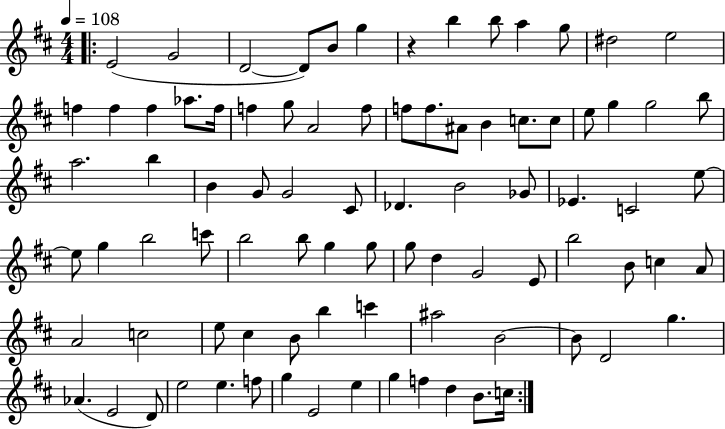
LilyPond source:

{
  \clef treble
  \numericTimeSignature
  \time 4/4
  \key d \major
  \tempo 4 = 108
  \repeat volta 2 { \bar ".|:" e'2( g'2 | d'2~ d'8) b'8 g''4 | r4 b''4 b''8 a''4 g''8 | dis''2 e''2 | \break f''4 f''4 f''4 aes''8. f''16 | f''4 g''8 a'2 f''8 | f''8 f''8. ais'8 b'4 c''8. c''8 | e''8 g''4 g''2 b''8 | \break a''2. b''4 | b'4 g'8 g'2 cis'8 | des'4. b'2 ges'8 | ees'4. c'2 e''8~ | \break e''8 g''4 b''2 c'''8 | b''2 b''8 g''4 g''8 | g''8 d''4 g'2 e'8 | b''2 b'8 c''4 a'8 | \break a'2 c''2 | e''8 cis''4 b'8 b''4 c'''4 | ais''2 b'2~ | b'8 d'2 g''4. | \break aes'4.( e'2 d'8) | e''2 e''4. f''8 | g''4 e'2 e''4 | g''4 f''4 d''4 b'8. c''16 | \break }
}